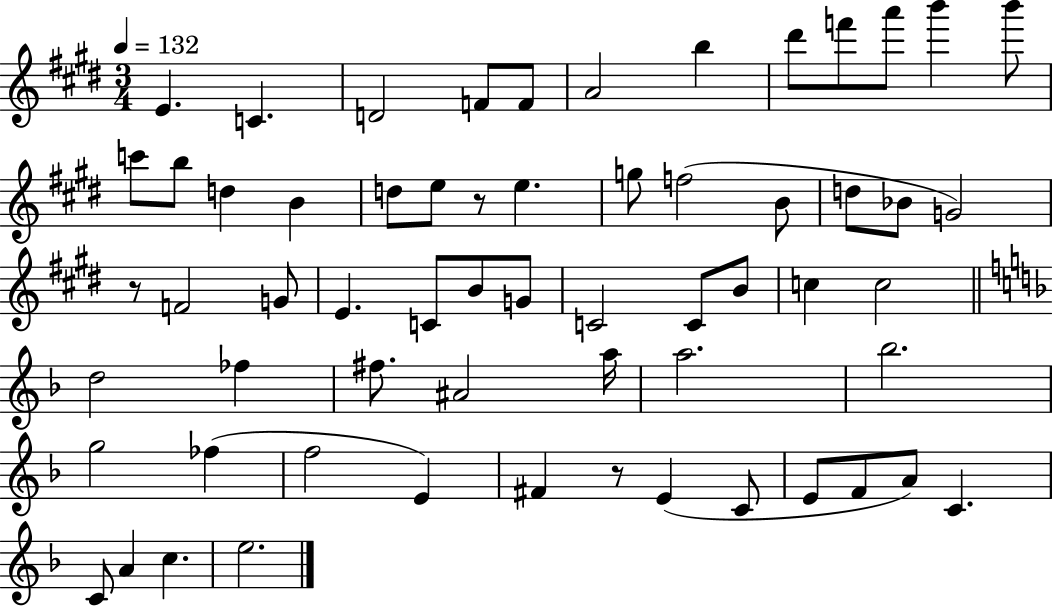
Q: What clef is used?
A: treble